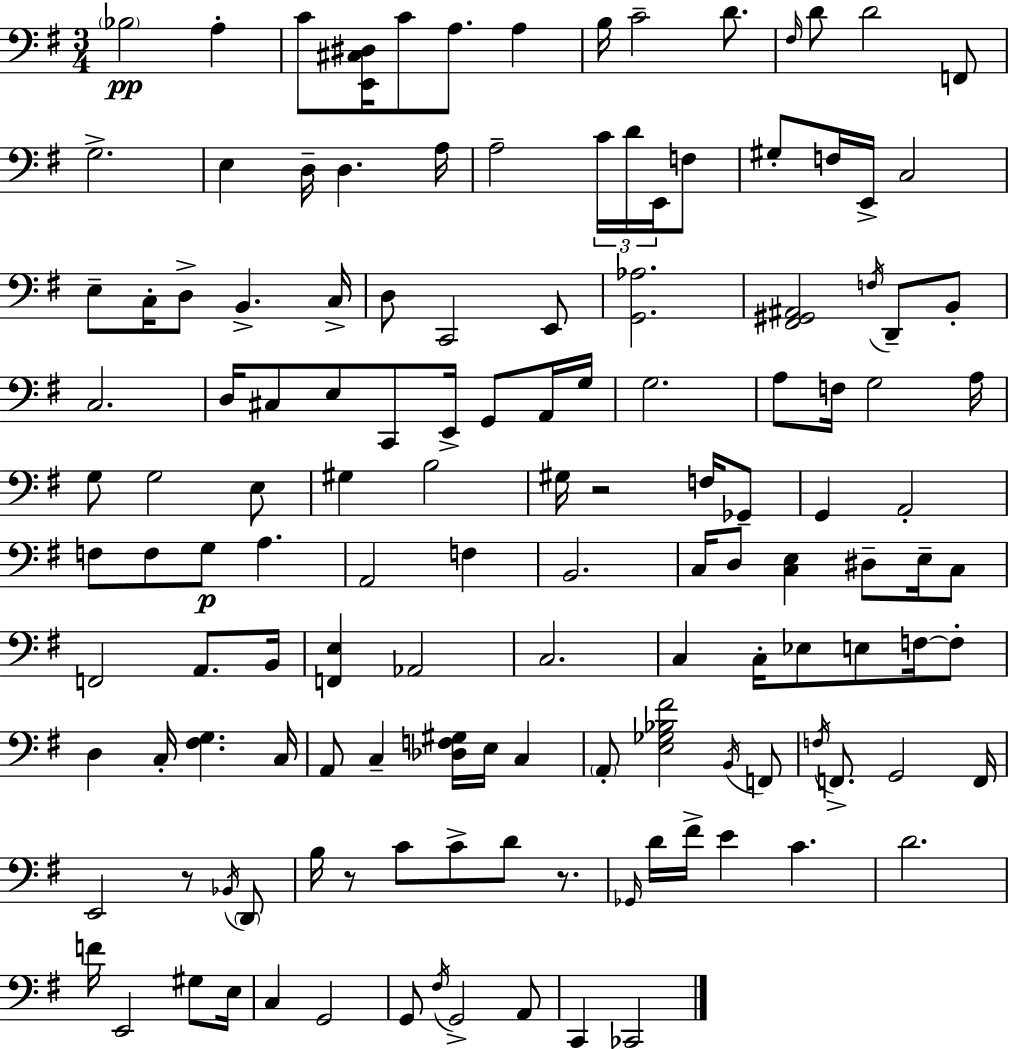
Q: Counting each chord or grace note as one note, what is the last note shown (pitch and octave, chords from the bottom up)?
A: Cb2